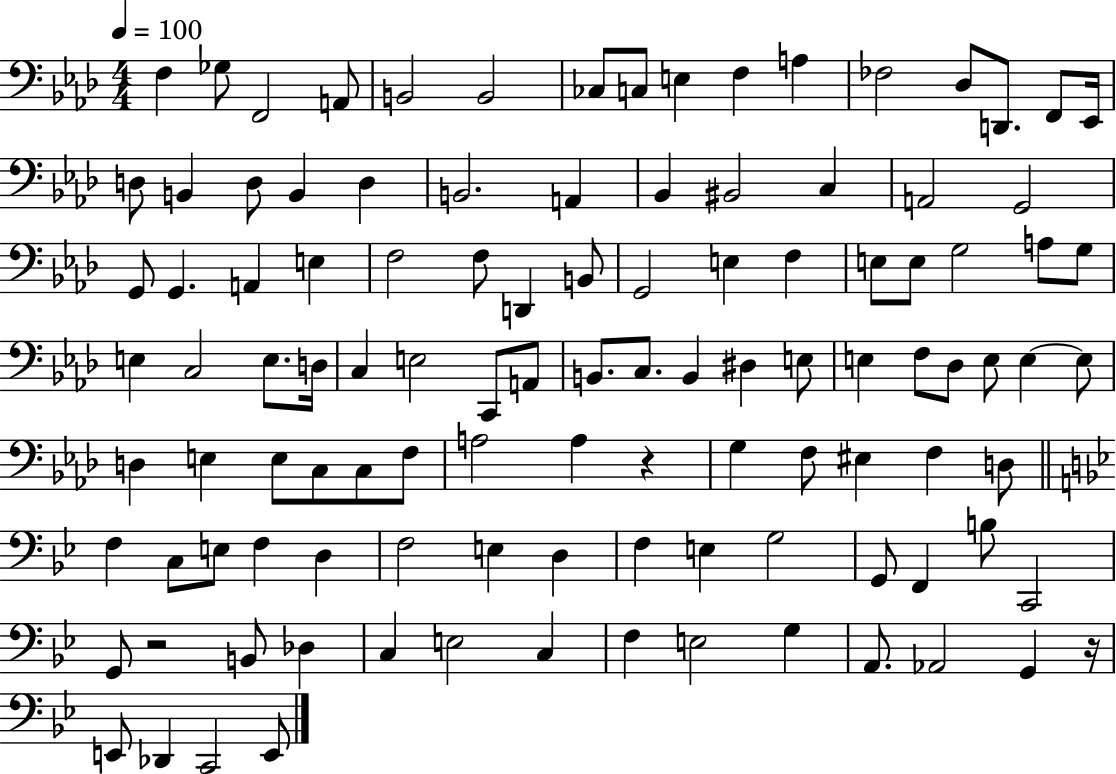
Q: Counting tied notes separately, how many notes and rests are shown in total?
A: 110